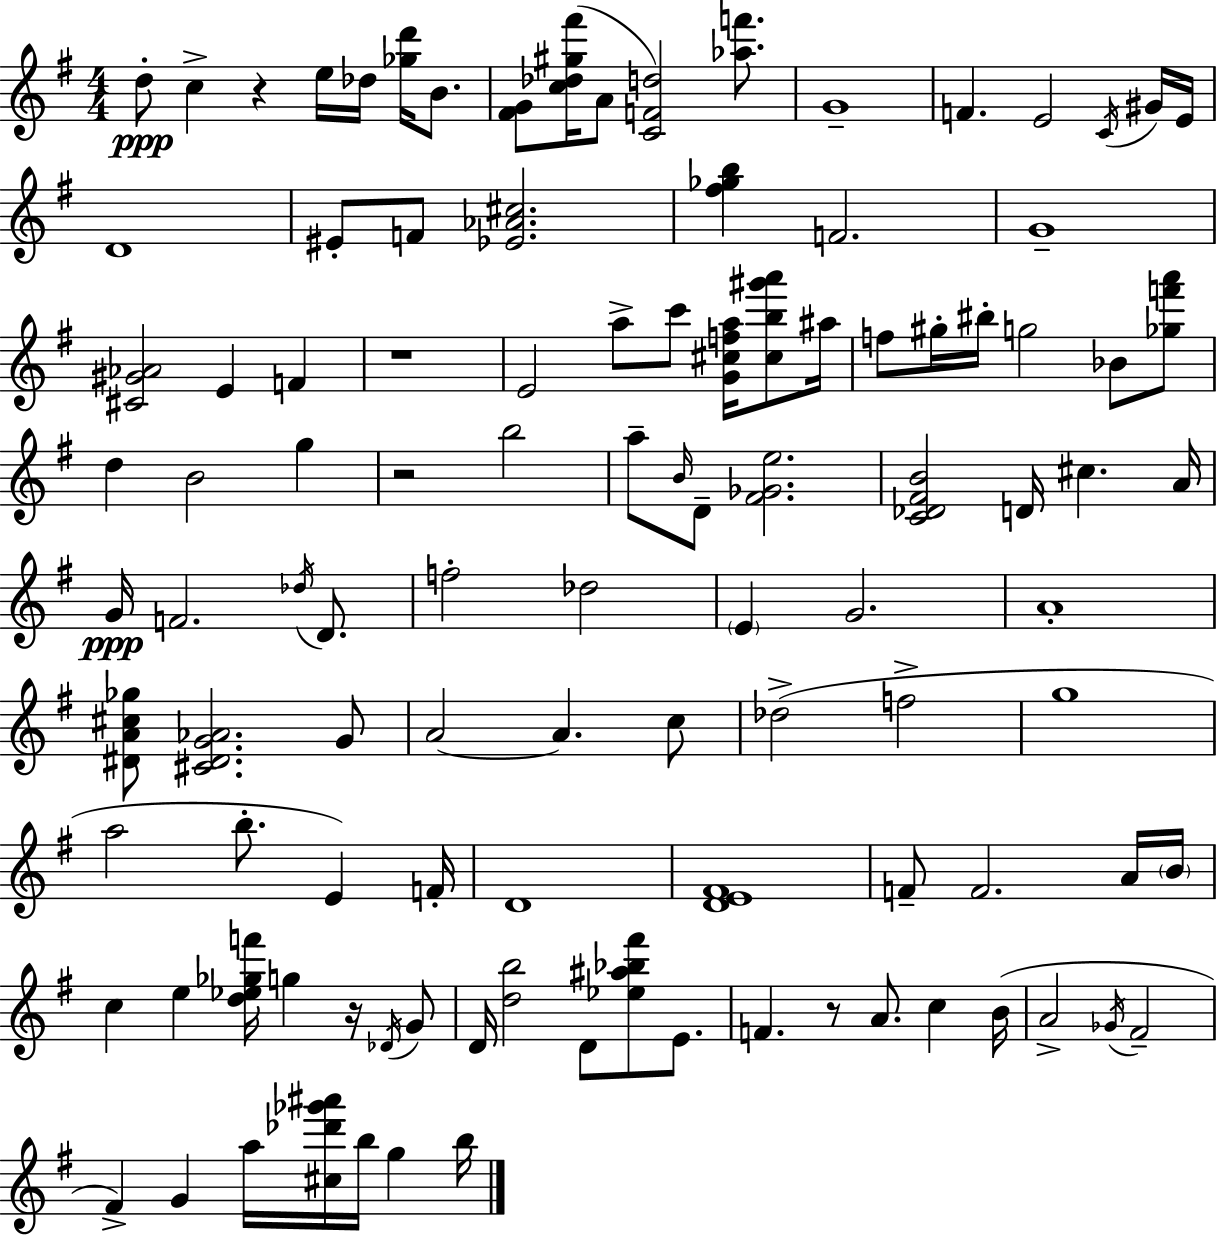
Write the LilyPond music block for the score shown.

{
  \clef treble
  \numericTimeSignature
  \time 4/4
  \key e \minor
  d''8-.\ppp c''4-> r4 e''16 des''16 <ges'' d'''>16 b'8. | <fis' g'>8 <c'' des'' gis'' fis'''>16( a'8 <c' f' d''>2) <aes'' f'''>8. | g'1-- | f'4. e'2 \acciaccatura { c'16 } gis'16 e'16 | \break d'1 | eis'8-. f'8 <ees' aes' cis''>2. | <fis'' ges'' b''>4 f'2. | g'1-- | \break <cis' gis' aes'>2 e'4 f'4 | r1 | e'2 a''8-> c'''8 <g' cis'' f'' a''>16 <cis'' b'' gis''' a'''>8 ais''16 | f''8 gis''16-. bis''16-. g''2 bes'8 <ges'' f''' a'''>8 | \break d''4 b'2 g''4 | r2 b''2 | a''8-- \grace { b'16 } d'8-- <fis' ges' e''>2. | <c' des' fis' b'>2 d'16 cis''4. a'16 | \break g'16\ppp f'2. \acciaccatura { des''16 } d'8. | f''2-. des''2 | \parenthesize e'4 g'2. | a'1-. | \break <dis' a' cis'' ges''>8 <cis' dis' g' aes'>2. g'8 | a'2~ a'4. c''8 | des''2->( f''2-> | g''1 | \break a''2 b''8.-. e'4) f'16-. | d'1 | <d' e' fis'>1 | f'8-- f'2. a'16 \parenthesize b'16 | \break c''4 e''4 <d'' ees'' ges'' f'''>16 g''4 r16 \acciaccatura { des'16 } g'8 | d'16 <d'' b''>2 d'8 <ees'' ais'' bes'' fis'''>8 e'8. | f'4. r8 a'8. c''4 b'16( | a'2-> \acciaccatura { ges'16 } fis'2-- | \break fis'4->) g'4 a''16 <cis'' des''' ges''' ais'''>16 b''16 g''4 b''16 | \bar "|."
}